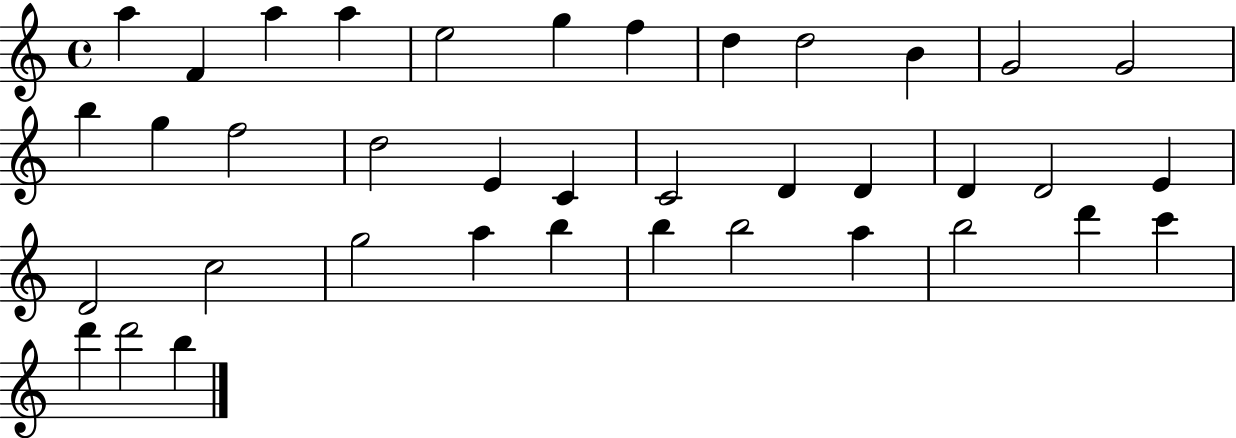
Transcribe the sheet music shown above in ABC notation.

X:1
T:
M:C
L:1/8
K:C
a2 F2 a2 a2 | e4 g2 f2 | d2 d4 B2 | G4 G4 |
b2 g2 f4 | d4 E2 C2 | C4 D2 D2 | D2 D4 E2 |
D4 c4 | g4 a2 b2 | b2 b4 a2 | b4 d'2 c'2 |
d'2 d'4 b2 |]